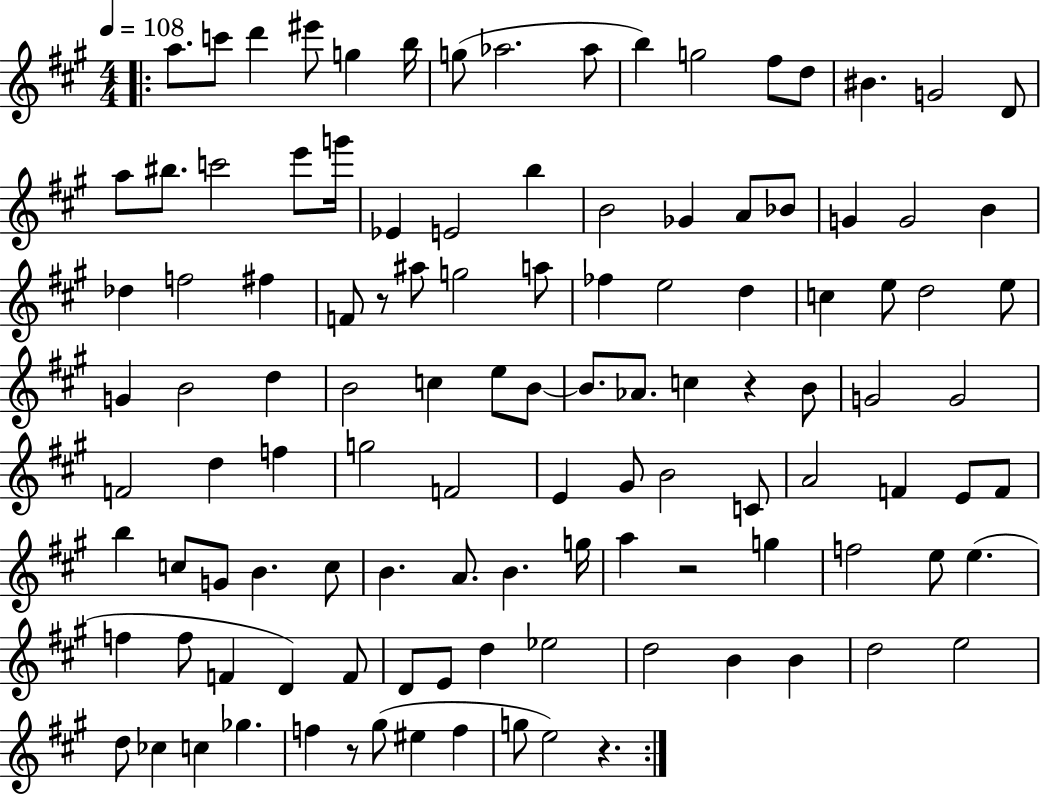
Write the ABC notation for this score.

X:1
T:
M:4/4
L:1/8
Q:1/4=108
K:A
|: a3/2 =c' d'2 ^e' =g2 b/2 | (=g _a6 _a | b2) =g4 f d | ^B3 =G4 D |
a ^b3/2 =c'4 e' =g'/2 | _E2 =E4 b2 | B4 _G2 A _B | =G2 =G4 B2 |
_d2 =f4 ^f2 | =F z ^a =g4 =a | _f2 e4 d2 | =c2 e d4 e |
=G2 B4 d2 | B4 =c2 e B- | B3/2 _A3/2 =c2 z2 B | =G4 =G4 |
=F4 d2 =f2 | =g4 =F4 | E2 G B4 =C | A4 =F2 E =F |
b2 =c =G B3 =c | B3 A3/2 B3 =g/2 | a2 z4 =g2 | =f4 e (e3 |
=f2 =f =F2 D2) =F | D E d2 _e4 | d4 B2 B2 | d4 e4 |
d _c2 =c2 _g3 | =f2 z (g ^e2 =f2 | =g e4) z3 :|